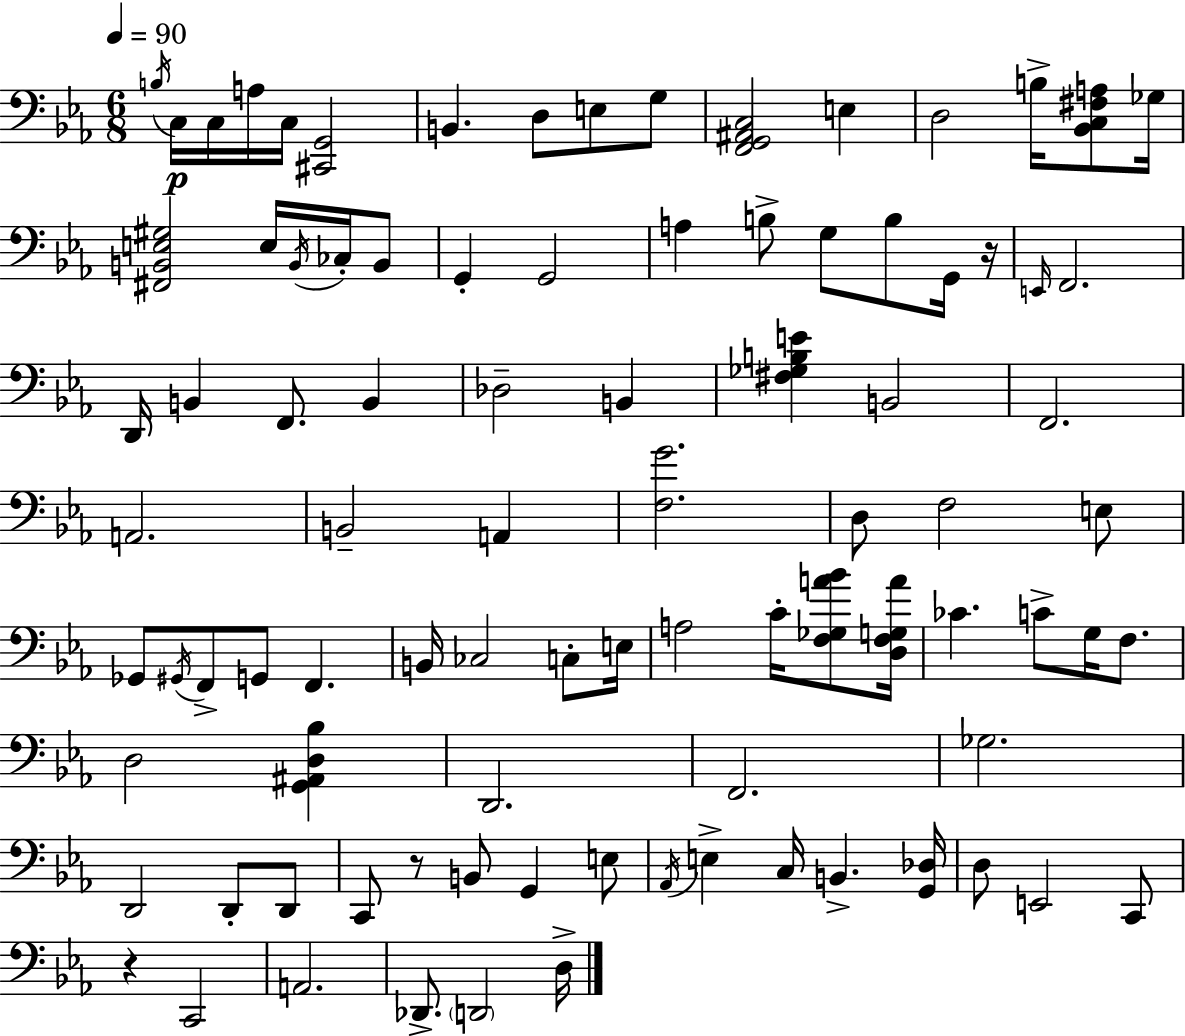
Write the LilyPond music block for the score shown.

{
  \clef bass
  \numericTimeSignature
  \time 6/8
  \key ees \major
  \tempo 4 = 90
  \acciaccatura { b16 }\p c16 c16 a16 c16 <cis, g,>2 | b,4. d8 e8 g8 | <f, g, ais, c>2 e4 | d2 b16-> <bes, c fis a>8 ges16 | \break <fis, b, e gis>2 e16 \acciaccatura { b,16 } ces16-. b,8 | g,4-. g,2 | a4 b8-> g8 b8 g,16 r16 | \grace { e,16 } f,2. | \break d,16 b,4 f,8. b,4 | des2-- b,4 | <fis ges b e'>4 b,2 | f,2. | \break a,2. | b,2-- a,4 | <f g'>2. | d8 f2 e8 | \break ges,8 \acciaccatura { gis,16 } f,8-> g,8 f,4. | b,16 ces2 c8-. e16 | a2 c'16-. <f ges a' bes'>8 <d f g a'>16 | ces'4. c'8-> g16 f8. | \break d2 <g, ais, d bes>4 | d,2. | f,2. | ges2. | \break d,2 d,8-. d,8 | c,8 r8 b,8 g,4 e8 | \acciaccatura { aes,16 } e4-> c16 b,4.-> <g, des>16 | d8 e,2 c,8 | \break r4 c,2 | a,2. | des,8.-> \parenthesize d,2 d16-> | \bar "|."
}